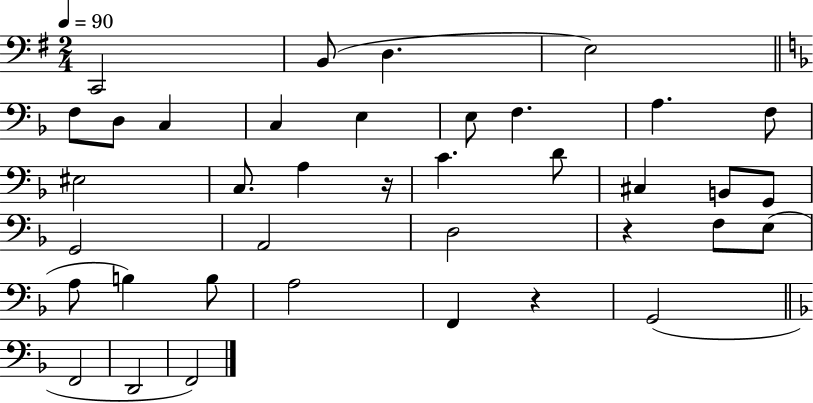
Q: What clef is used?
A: bass